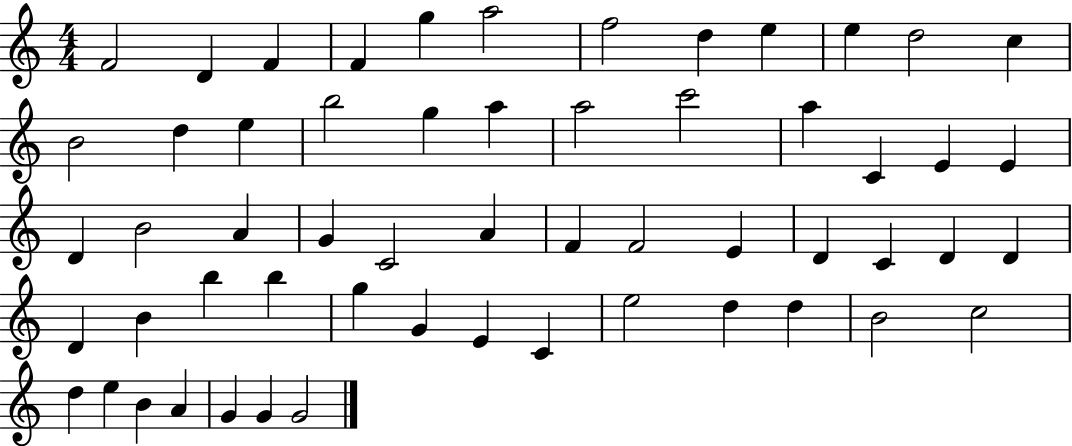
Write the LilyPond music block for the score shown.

{
  \clef treble
  \numericTimeSignature
  \time 4/4
  \key c \major
  f'2 d'4 f'4 | f'4 g''4 a''2 | f''2 d''4 e''4 | e''4 d''2 c''4 | \break b'2 d''4 e''4 | b''2 g''4 a''4 | a''2 c'''2 | a''4 c'4 e'4 e'4 | \break d'4 b'2 a'4 | g'4 c'2 a'4 | f'4 f'2 e'4 | d'4 c'4 d'4 d'4 | \break d'4 b'4 b''4 b''4 | g''4 g'4 e'4 c'4 | e''2 d''4 d''4 | b'2 c''2 | \break d''4 e''4 b'4 a'4 | g'4 g'4 g'2 | \bar "|."
}